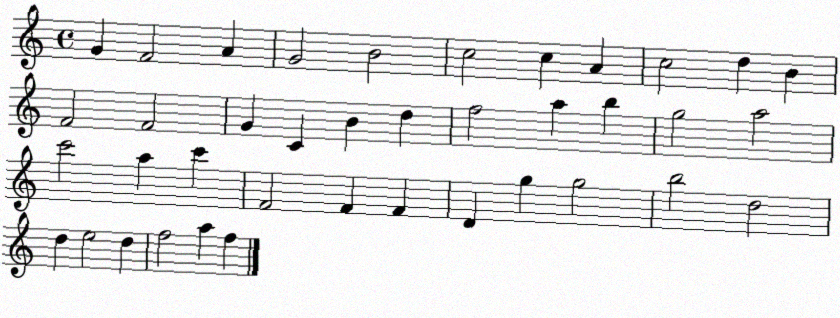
X:1
T:
M:C
L:1/8
K:C
G2 F4 A2 | G4 B4 | c4 c2 A2 | c4 d2 B2 |
F4 F4 | G2 C2 B2 d2 | f4 a2 b2 | g4 a4 |
c'4 a2 c'2 | F4 F2 F2 | D2 g2 g4 | b4 d4 |
d2 e4 d2 | f4 a2 f2 |]